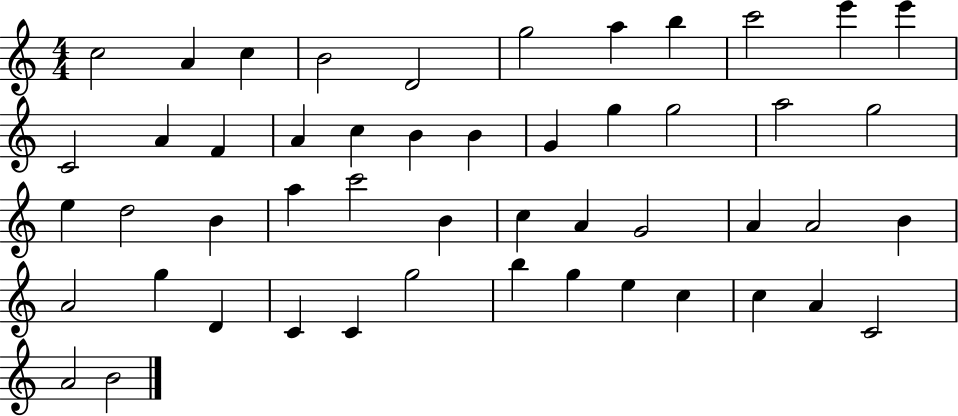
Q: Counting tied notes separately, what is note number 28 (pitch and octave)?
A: C6